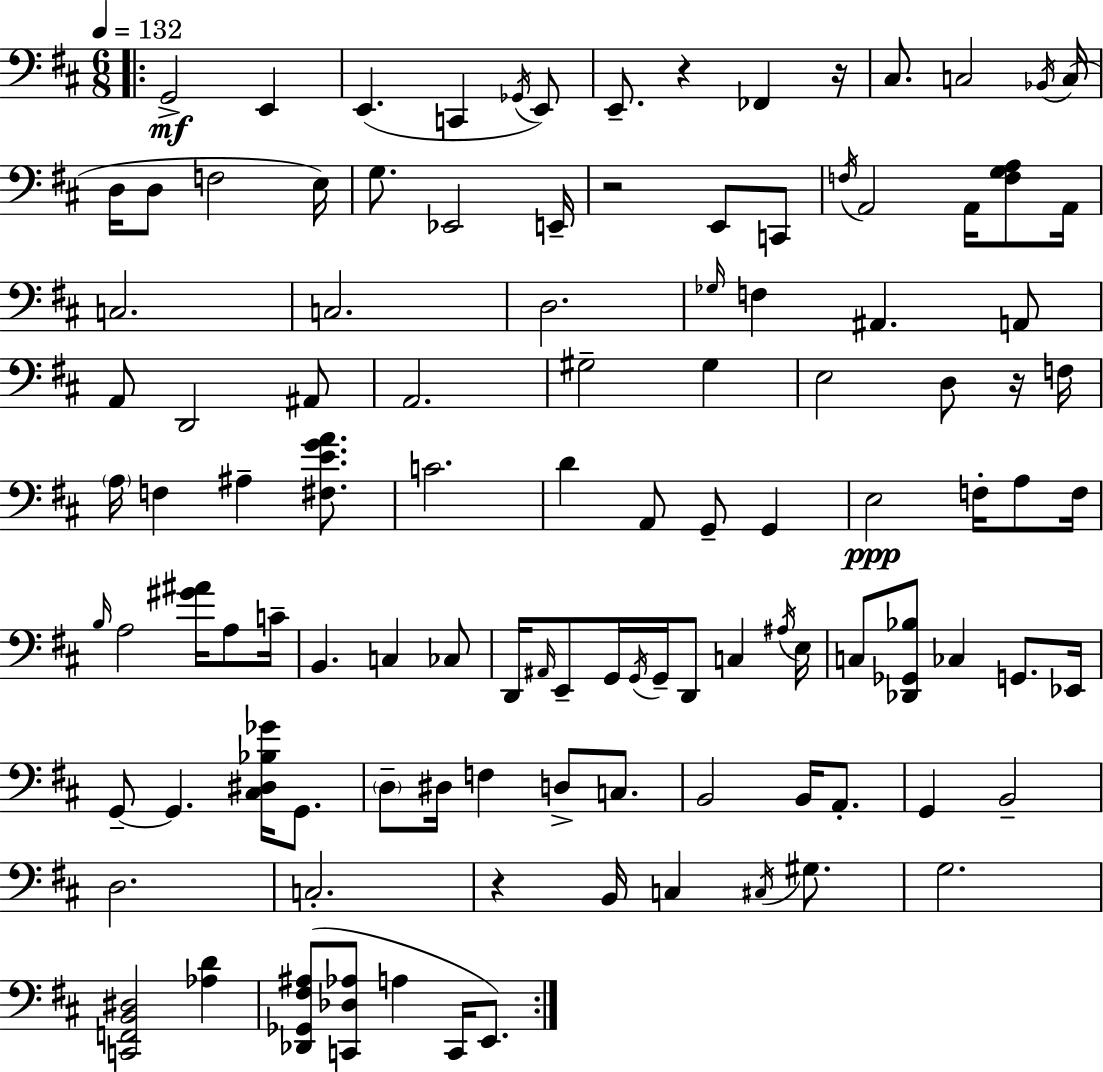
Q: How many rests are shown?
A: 5